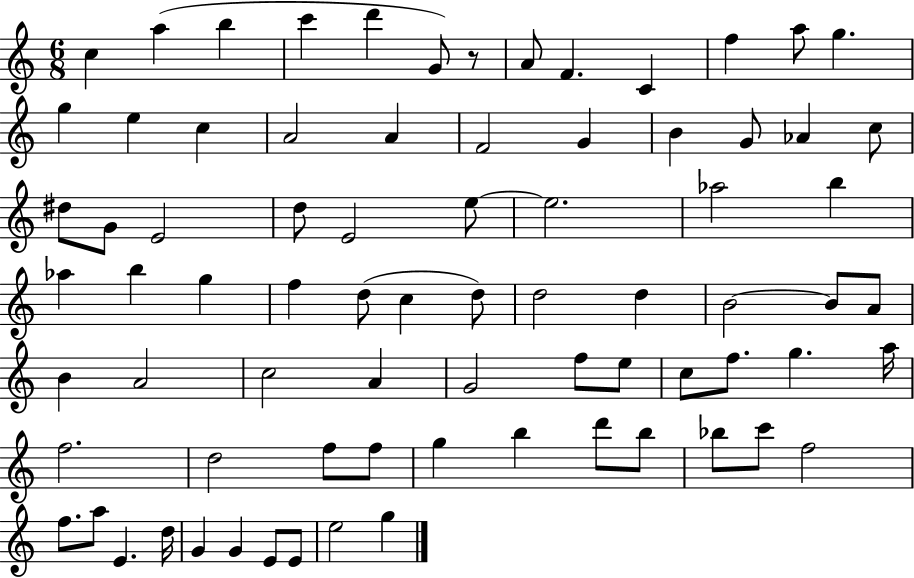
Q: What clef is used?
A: treble